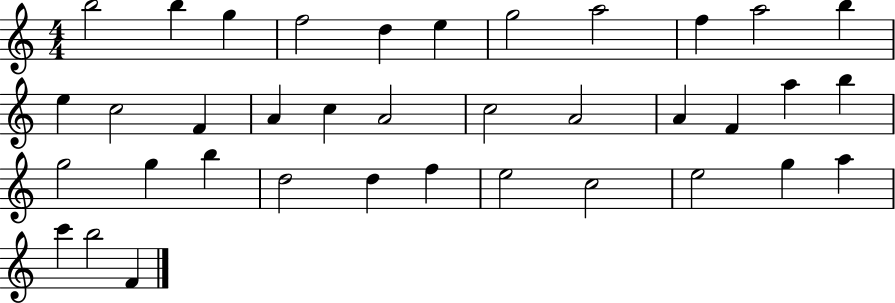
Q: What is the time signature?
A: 4/4